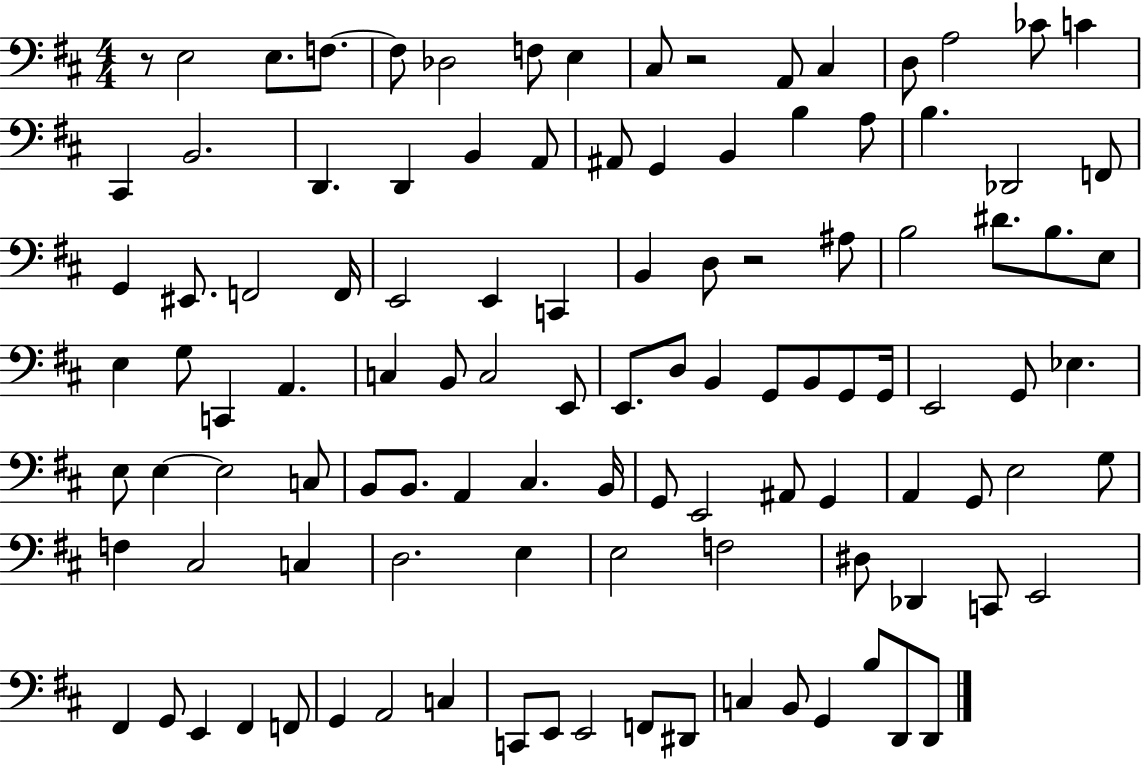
R/e E3/h E3/e. F3/e. F3/e Db3/h F3/e E3/q C#3/e R/h A2/e C#3/q D3/e A3/h Cb4/e C4/q C#2/q B2/h. D2/q. D2/q B2/q A2/e A#2/e G2/q B2/q B3/q A3/e B3/q. Db2/h F2/e G2/q E#2/e. F2/h F2/s E2/h E2/q C2/q B2/q D3/e R/h A#3/e B3/h D#4/e. B3/e. E3/e E3/q G3/e C2/q A2/q. C3/q B2/e C3/h E2/e E2/e. D3/e B2/q G2/e B2/e G2/e G2/s E2/h G2/e Eb3/q. E3/e E3/q E3/h C3/e B2/e B2/e. A2/q C#3/q. B2/s G2/e E2/h A#2/e G2/q A2/q G2/e E3/h G3/e F3/q C#3/h C3/q D3/h. E3/q E3/h F3/h D#3/e Db2/q C2/e E2/h F#2/q G2/e E2/q F#2/q F2/e G2/q A2/h C3/q C2/e E2/e E2/h F2/e D#2/e C3/q B2/e G2/q B3/e D2/e D2/e